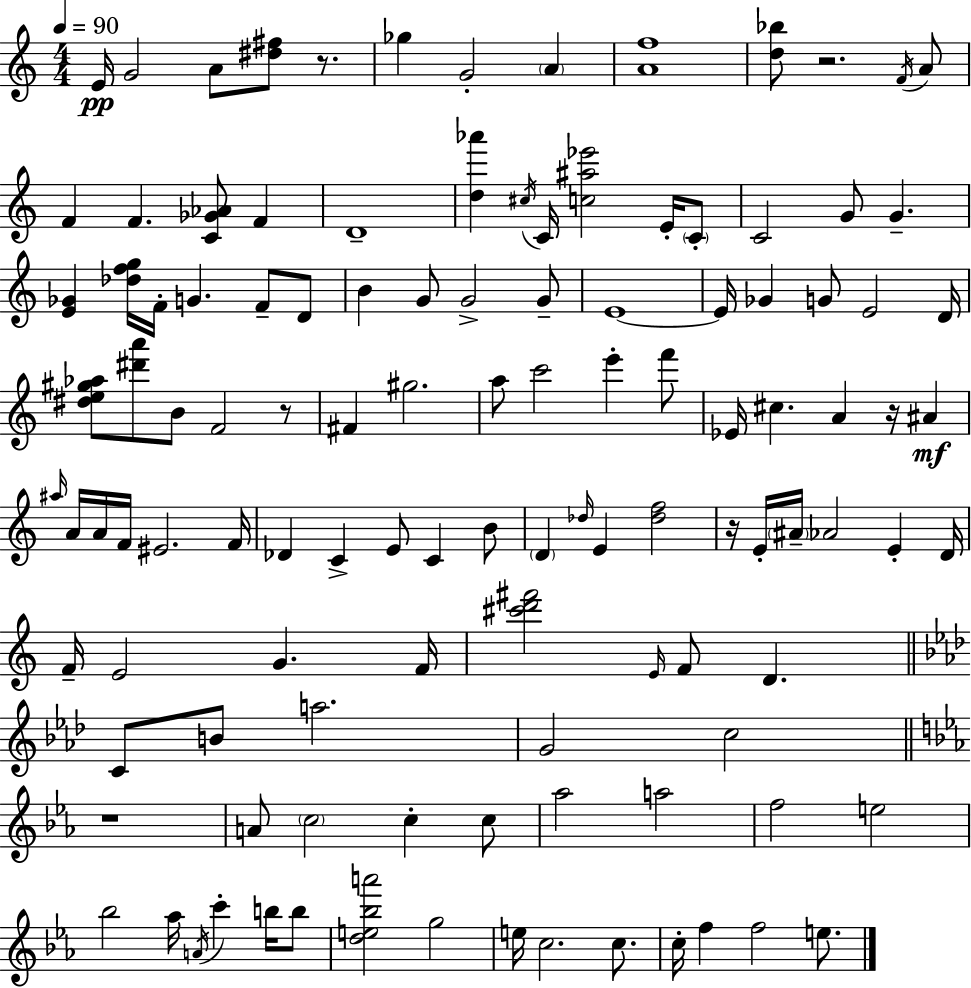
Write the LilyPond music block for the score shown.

{
  \clef treble
  \numericTimeSignature
  \time 4/4
  \key c \major
  \tempo 4 = 90
  e'16\pp g'2 a'8 <dis'' fis''>8 r8. | ges''4 g'2-. \parenthesize a'4 | <a' f''>1 | <d'' bes''>8 r2. \acciaccatura { f'16 } a'8 | \break f'4 f'4. <c' ges' aes'>8 f'4 | d'1-- | <d'' aes'''>4 \acciaccatura { cis''16 } c'16 <c'' ais'' ees'''>2 e'16-. \parenthesize c'8-. | c'2 g'8 g'4.-- | \break <e' ges'>4 <des'' f'' g''>16 f'16-. g'4. f'8-- d'8 | b'4 g'8 g'2-> g'8-- | e'1~ | e'16 ges'4 g'8 e'2 d'16 | \break <dis'' e'' gis'' aes''>8 <dis''' a'''>8 b'8 f'2 r8 | fis'4 gis''2. | a''8 c'''2 e'''4-. f'''8 | ees'16 cis''4. a'4 r16 ais'4\mf | \break \grace { ais''16 } a'16 a'16 f'16 eis'2. f'16 | des'4 c'4-> e'8 c'4 b'8 | \parenthesize d'4 \grace { des''16 } e'4 <des'' f''>2 | r16 e'16-. \parenthesize ais'16-- aes'2 e'4-. d'16 | \break f'16-- e'2 g'4. f'16 | <cis''' d''' fis'''>2 \grace { e'16 } f'8 d'4. | \bar "||" \break \key aes \major c'8 b'8 a''2. | g'2 c''2 | \bar "||" \break \key c \minor r1 | a'8 \parenthesize c''2 c''4-. c''8 | aes''2 a''2 | f''2 e''2 | \break bes''2 aes''16 \acciaccatura { a'16 } c'''4-. b''16 b''8 | <d'' e'' bes'' a'''>2 g''2 | e''16 c''2. c''8. | c''16-. f''4 f''2 e''8. | \break \bar "|."
}